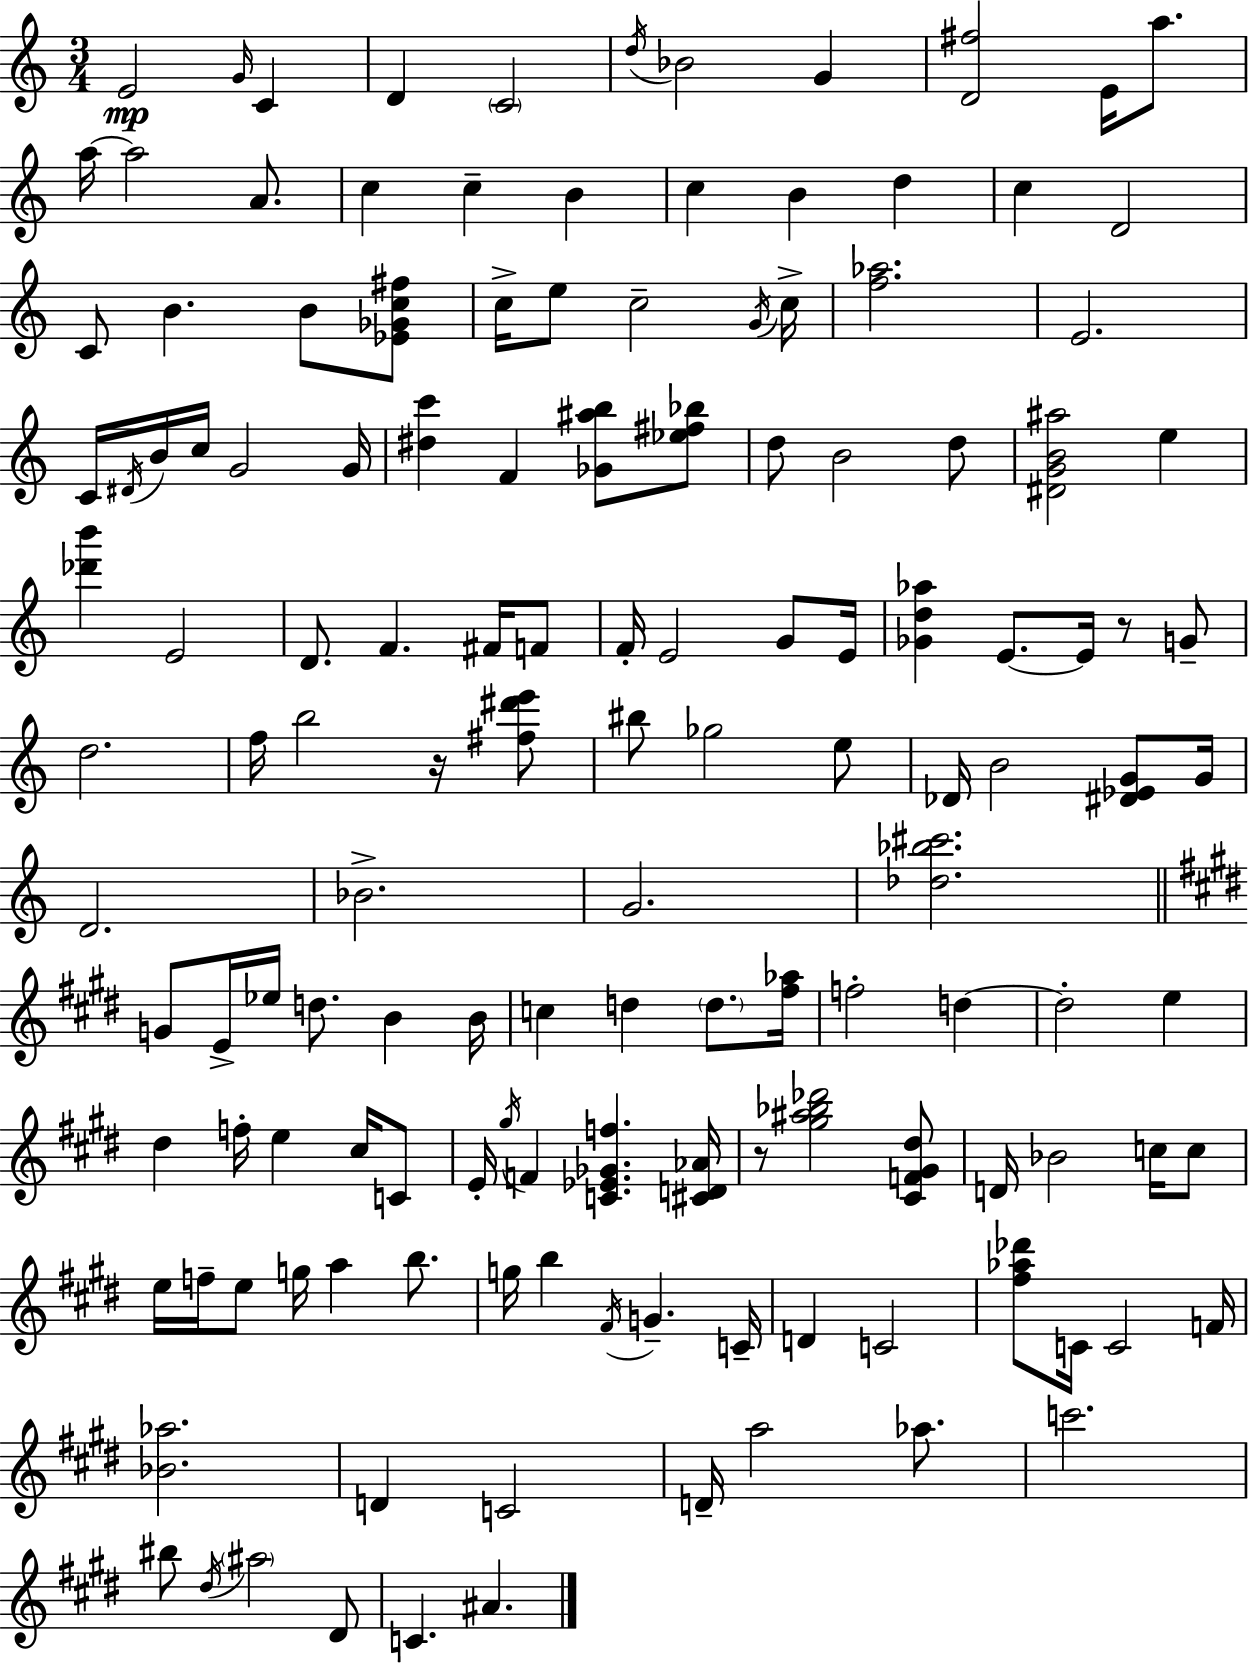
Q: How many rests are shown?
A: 3